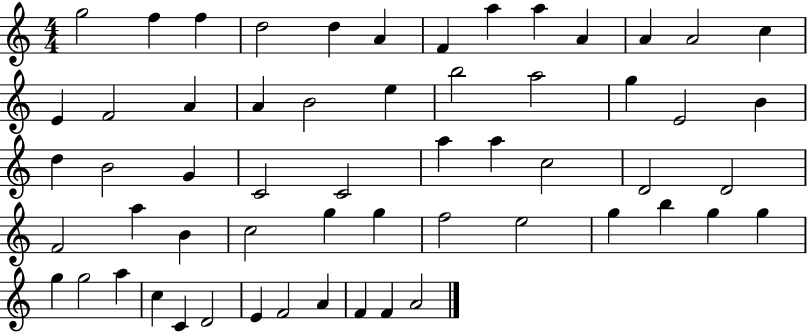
G5/h F5/q F5/q D5/h D5/q A4/q F4/q A5/q A5/q A4/q A4/q A4/h C5/q E4/q F4/h A4/q A4/q B4/h E5/q B5/h A5/h G5/q E4/h B4/q D5/q B4/h G4/q C4/h C4/h A5/q A5/q C5/h D4/h D4/h F4/h A5/q B4/q C5/h G5/q G5/q F5/h E5/h G5/q B5/q G5/q G5/q G5/q G5/h A5/q C5/q C4/q D4/h E4/q F4/h A4/q F4/q F4/q A4/h